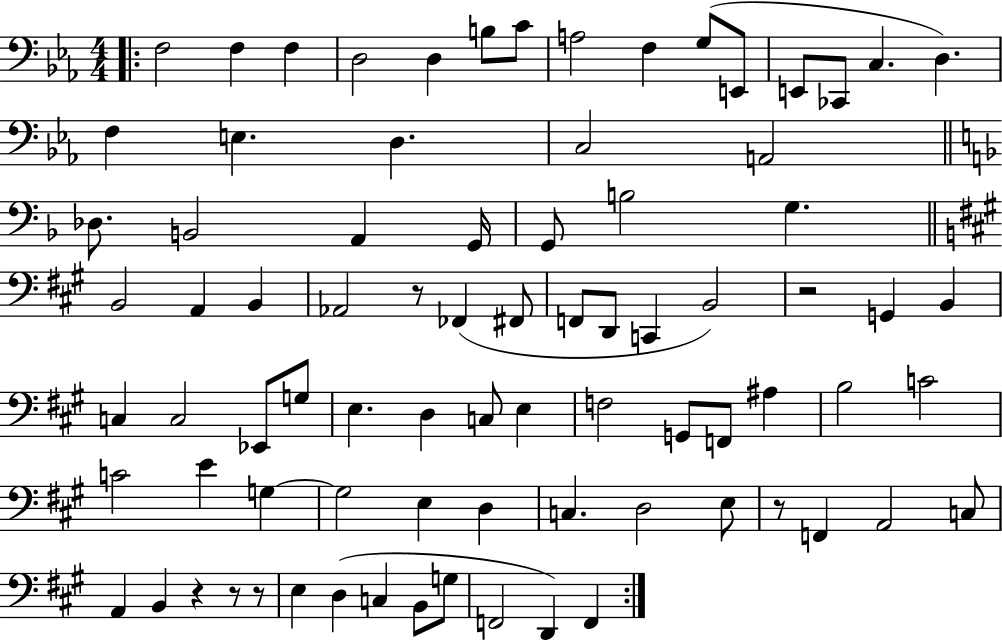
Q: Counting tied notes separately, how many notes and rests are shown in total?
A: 81